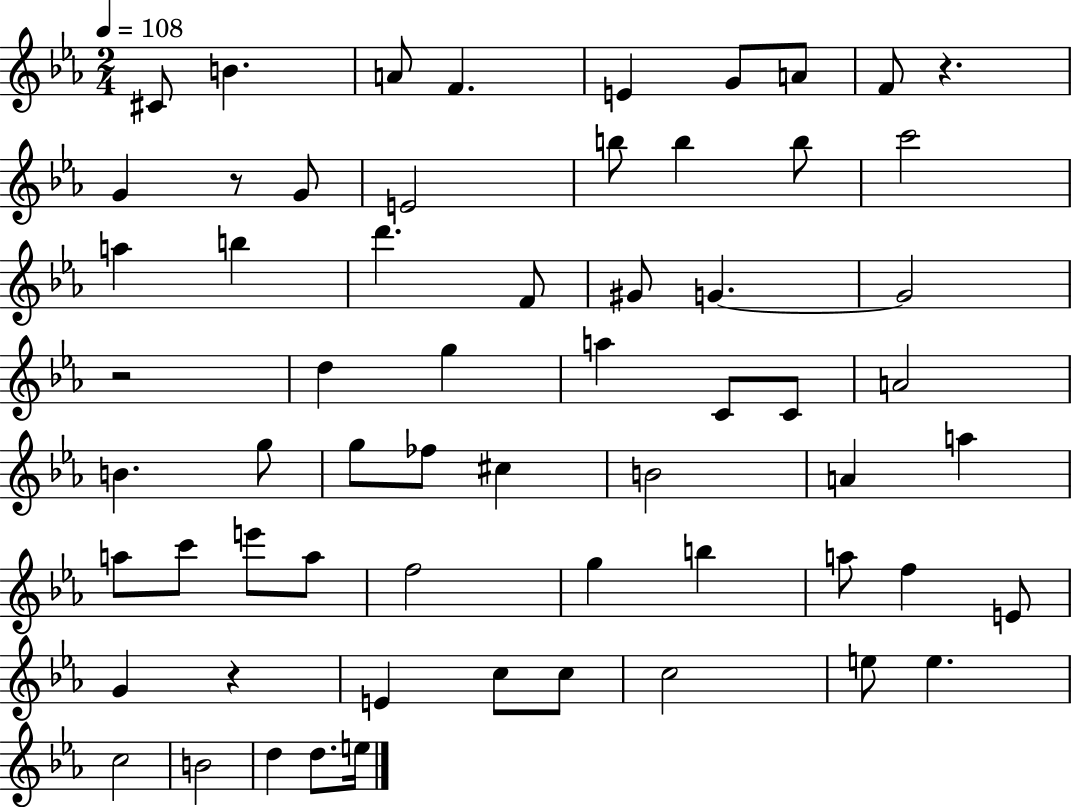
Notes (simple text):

C#4/e B4/q. A4/e F4/q. E4/q G4/e A4/e F4/e R/q. G4/q R/e G4/e E4/h B5/e B5/q B5/e C6/h A5/q B5/q D6/q. F4/e G#4/e G4/q. G4/h R/h D5/q G5/q A5/q C4/e C4/e A4/h B4/q. G5/e G5/e Fb5/e C#5/q B4/h A4/q A5/q A5/e C6/e E6/e A5/e F5/h G5/q B5/q A5/e F5/q E4/e G4/q R/q E4/q C5/e C5/e C5/h E5/e E5/q. C5/h B4/h D5/q D5/e. E5/s